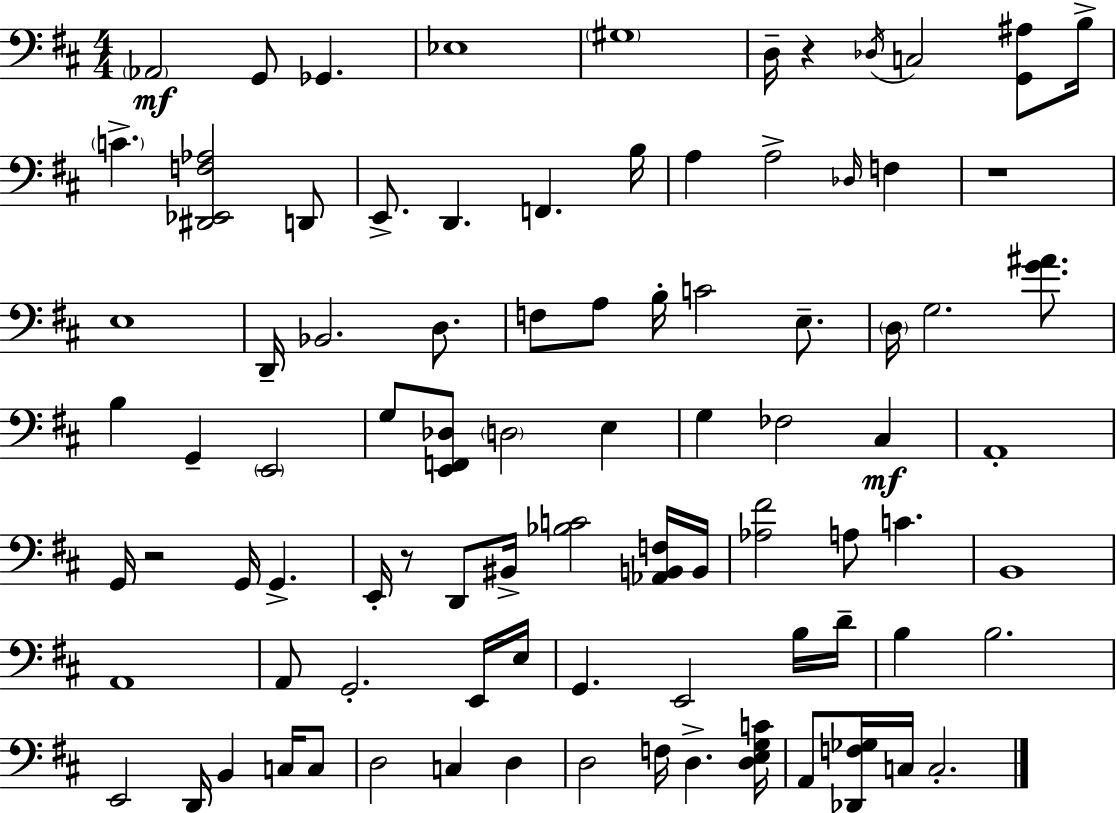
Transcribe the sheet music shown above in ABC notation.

X:1
T:
M:4/4
L:1/8
K:D clef=bass
!mf!_A,,4 G,, _G,,3 | _E,8 | ^G,8 | !tenuto!D,/2 z2 {/_D,/2} =C,4 [G,,^A,] !accent!B,/2 |
!accent!=C3 [^D,,_E,,=F,_A,]4 =D,, | !accent!E,,3/2 D,,3 =F,,3 B,/2 | A,2 !accent!A,4 {_D,/2} =F,2 | z8 |
E,8 | !tenuto!D,,/2 _B,,6 D,3/2 | =F, A, .B,/2 =C4 !tenuto!E,3/2 | D,/2 G,6 [G^A]3/2 |
B,2 !tenuto!G,,2 E,,4 | G, [E,,=F,,_D,] =D,4 E,2 | G,2 _F,4 !mf!C,2 | .A,,8 |
G,,/2 z4 G,,/2 !accent!G,,3 | .E,,/2 z D,, !accent!^B,,/2 [_B,=C]4 [_A,,=B,,=F,]/2 =B,,/2 | [_A,F]4 =A, =C3 | B,,8 |
A,,8 | A,, .G,,6 E,,/2 E,/2 | G,,3 E,,4 B,/2 !tenuto!D/2 | B,2 B,6 |
E,,4 D,,/2 B,,2 =C,/2 =C, | D,4 =C,2 D,2 | D,4 =F,/2 !accent!D,3 [D,E,G,=C]/2 | A,, [_D,,=F,_G,]/2 =C,/2 .=C,6 |]